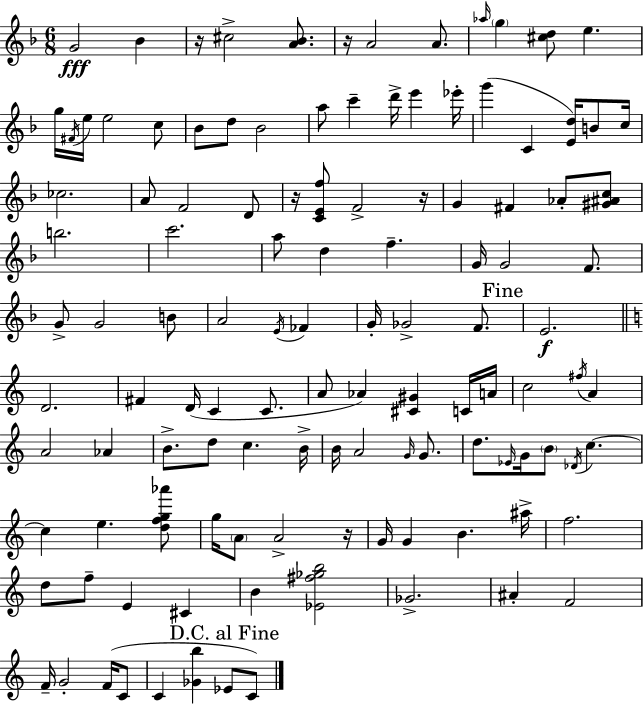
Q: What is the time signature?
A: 6/8